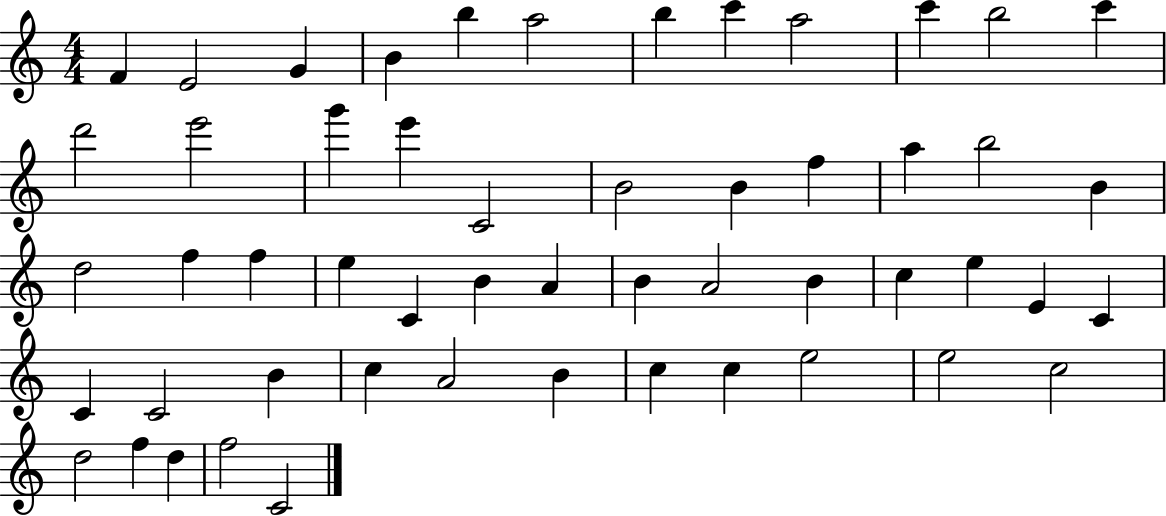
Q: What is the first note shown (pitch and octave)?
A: F4